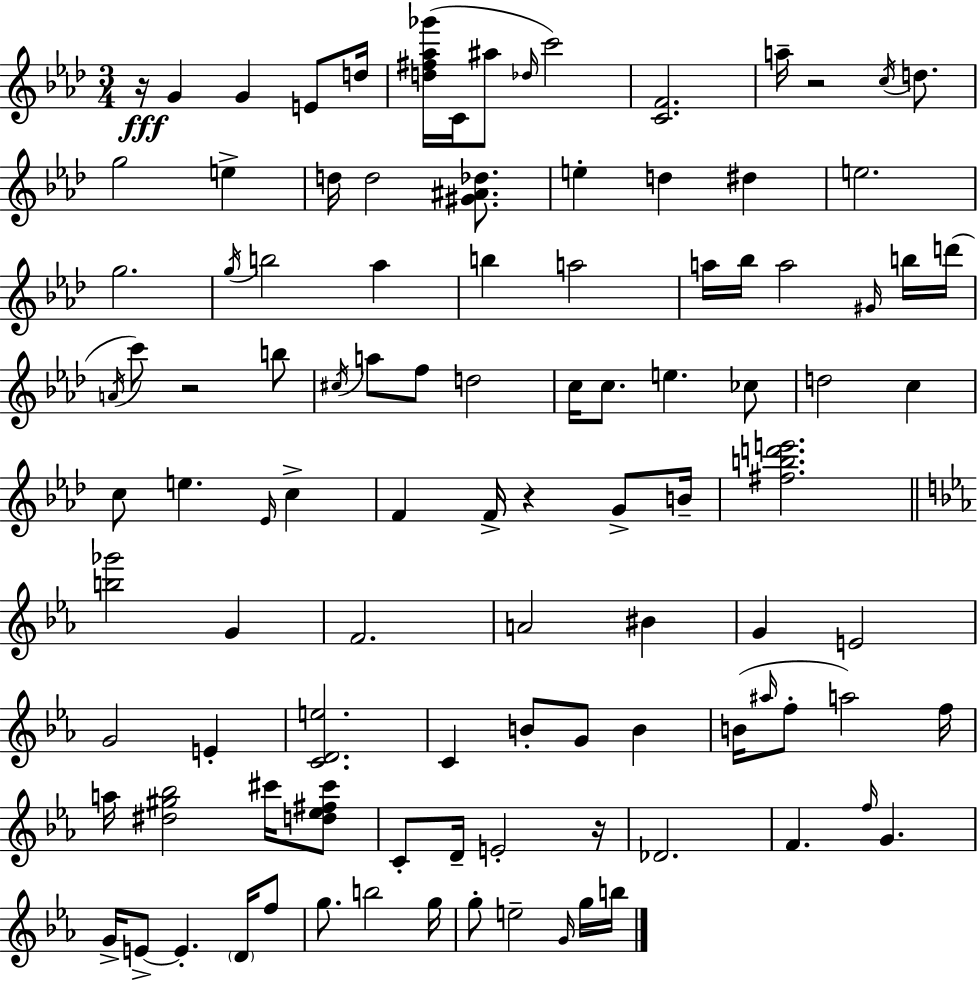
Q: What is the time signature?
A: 3/4